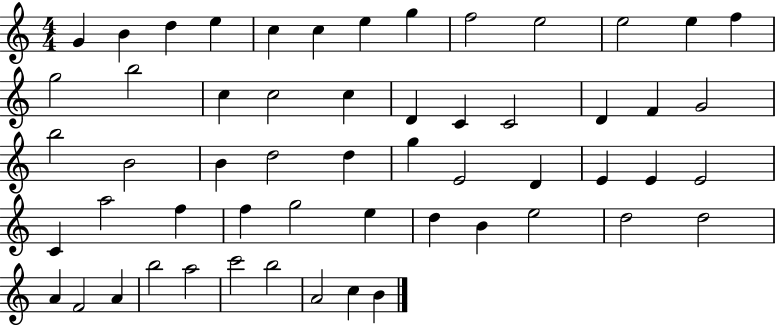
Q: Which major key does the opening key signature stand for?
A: C major